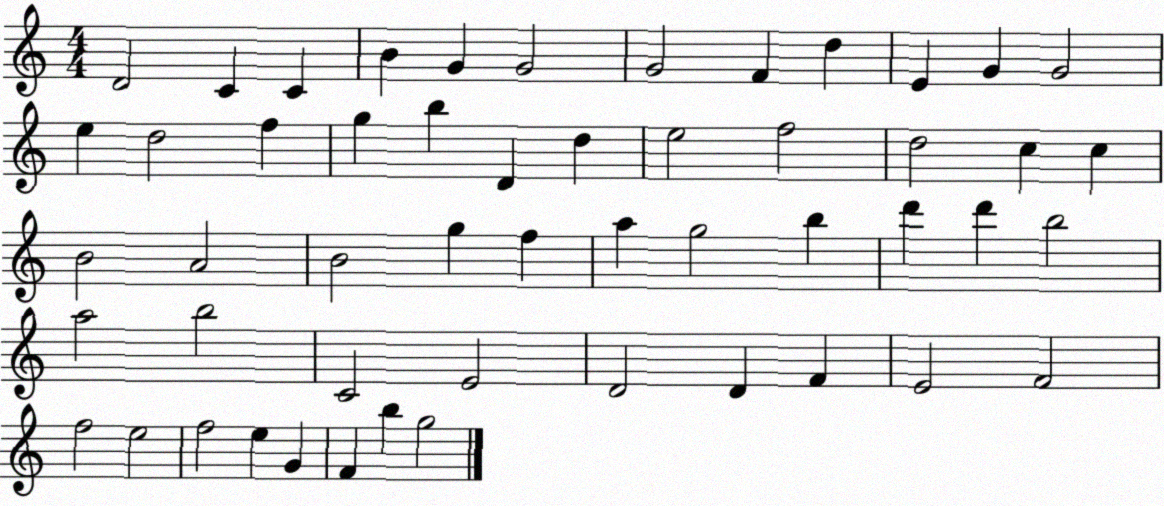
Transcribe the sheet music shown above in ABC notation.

X:1
T:
M:4/4
L:1/8
K:C
D4 C2 C2 | B2 G2 G4 | G4 F2 d2 | E2 G2 G4 |
e2 d4 f2 | g2 b2 D2 d2 | e4 f4 | d4 c2 c2 |
B4 A4 | B4 g2 f2 | a2 g4 b2 | d'2 d'2 b4 |
a4 b4 | C4 E4 | D4 D2 F2 | E4 F4 |
f4 e4 | f4 e2 G2 | F2 b2 g4 |]